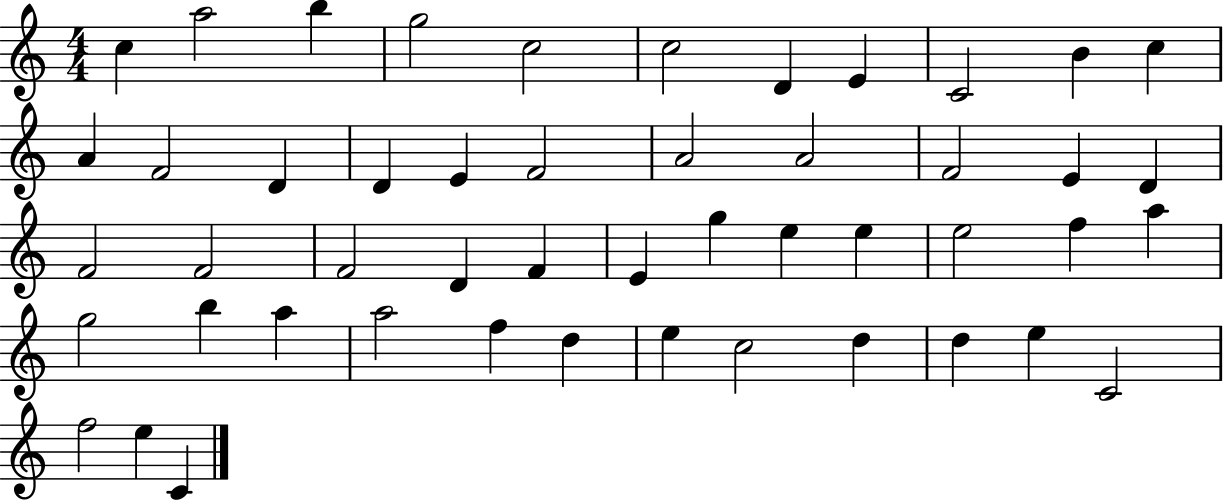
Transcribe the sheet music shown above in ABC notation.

X:1
T:
M:4/4
L:1/8
K:C
c2 a4 b2 | g4 c4 | c4 D2 E2 | C4 B2 c2 |
A2 F4 D2 | D2 E2 F4 | A4 A4 | F4 E2 D2 |
F4 F4 | F4 D2 F2 | E2 g2 e2 e2 | e4 f2 a2 |
g4 b2 a2 | a4 f2 d2 | e2 c4 d2 | d2 e2 C4 |
f4 e2 C2 |]